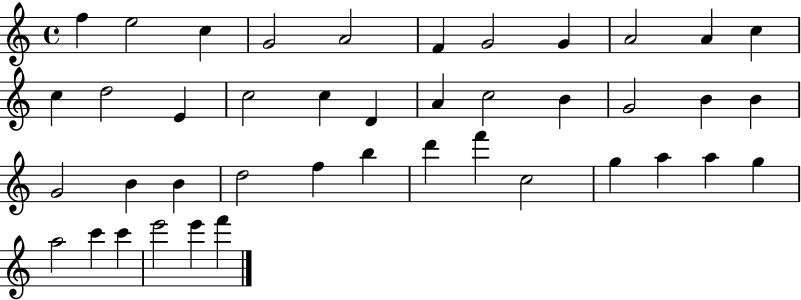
X:1
T:
M:C
L:1/8
K:C
f2 e4 c2 | G4 A4 | F2 G4 G2 | A4 A2 c2 |
c2 d4 E2 | c4 c2 D2 | A2 c4 B2 | G4 B2 B2 |
G4 B2 B2 | d4 f2 b2 | d'2 f'2 c4 | g2 a2 a2 g2 |
a4 c'2 c'2 | e'4 e'2 f'2 |]